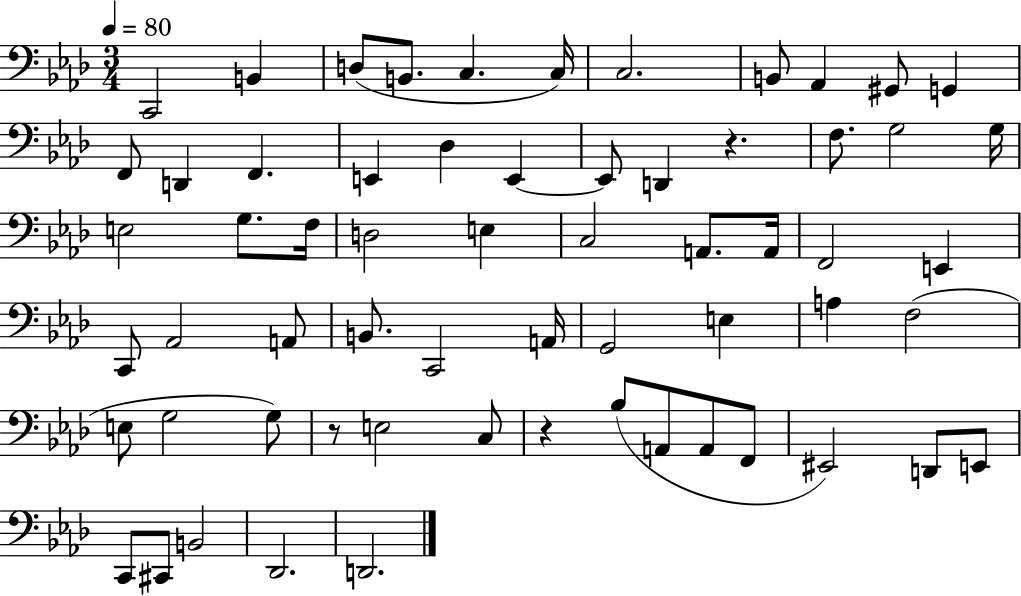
C2/h B2/q D3/e B2/e. C3/q. C3/s C3/h. B2/e Ab2/q G#2/e G2/q F2/e D2/q F2/q. E2/q Db3/q E2/q E2/e D2/q R/q. F3/e. G3/h G3/s E3/h G3/e. F3/s D3/h E3/q C3/h A2/e. A2/s F2/h E2/q C2/e Ab2/h A2/e B2/e. C2/h A2/s G2/h E3/q A3/q F3/h E3/e G3/h G3/e R/e E3/h C3/e R/q Bb3/e A2/e A2/e F2/e E#2/h D2/e E2/e C2/e C#2/e B2/h Db2/h. D2/h.